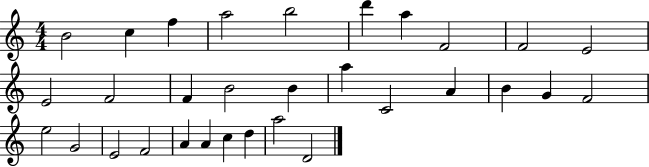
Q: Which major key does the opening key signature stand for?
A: C major